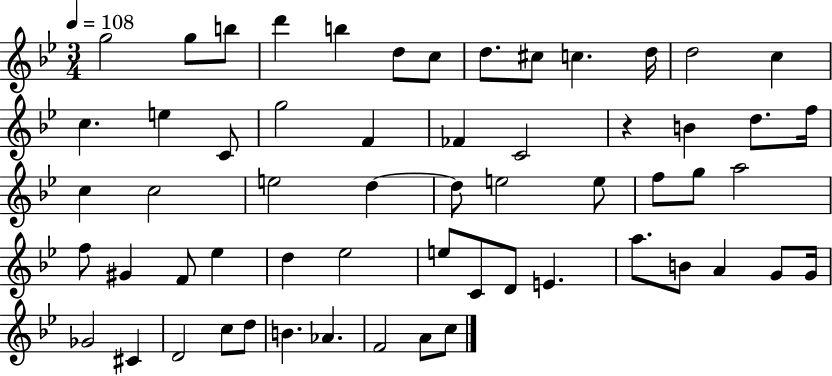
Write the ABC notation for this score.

X:1
T:
M:3/4
L:1/8
Q:1/4=108
K:Bb
g4 g =b | d'2 =b2 d c | d3/2 ^c =c3 d/2 | d4 c2 |
c3 =e2 C | g4 F2 | _F2 C4 | z2 =B2 d3/2 f/2 |
c2 c4 | =e4 d2- | d =e4 =e | f g a4 |
f ^G2 F e2 | d2 e4 | =e C D =E3 | a3/2 =B A2 G G/2 |
_G4 ^C2 | D4 c d | =B3 _A3 | F4 A c |]